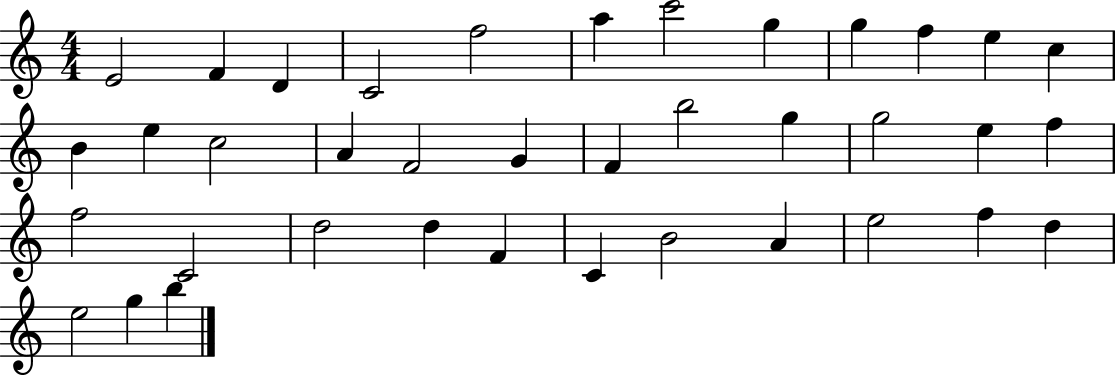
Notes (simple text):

E4/h F4/q D4/q C4/h F5/h A5/q C6/h G5/q G5/q F5/q E5/q C5/q B4/q E5/q C5/h A4/q F4/h G4/q F4/q B5/h G5/q G5/h E5/q F5/q F5/h C4/h D5/h D5/q F4/q C4/q B4/h A4/q E5/h F5/q D5/q E5/h G5/q B5/q